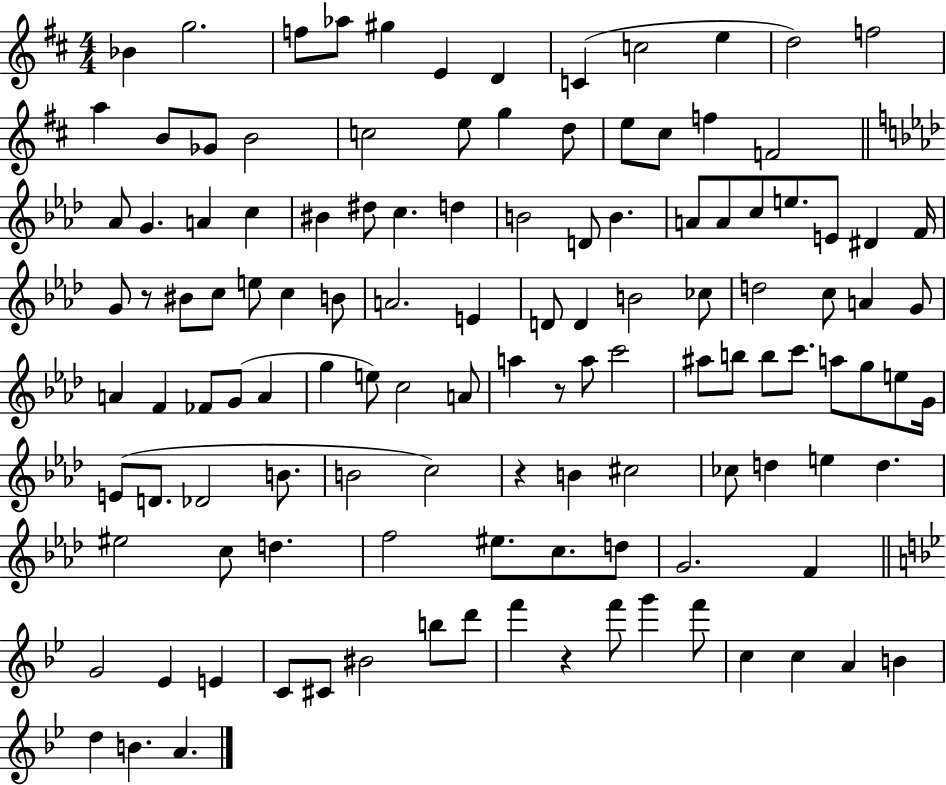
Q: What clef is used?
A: treble